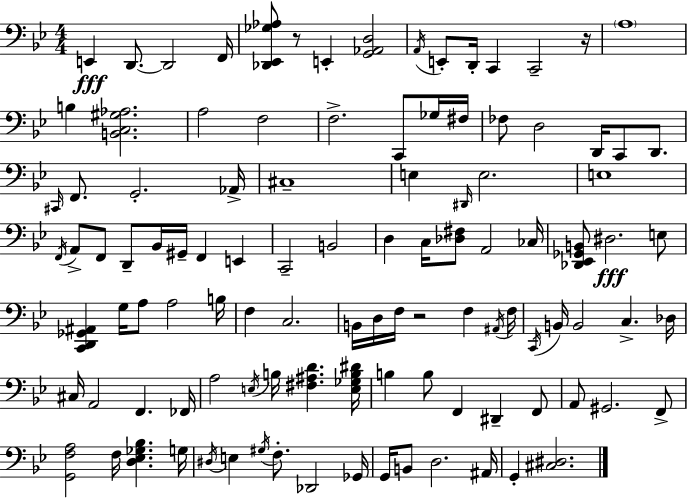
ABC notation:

X:1
T:
M:4/4
L:1/8
K:Gm clef=bass
!fff!=E,,2 D,,3/2- D,,4 F,,/2 | [_D,,E,,_G,_A,] z .=E,,2 [=G,,_A,,=D,]4 | {/A,,/2} .=E,, .D,,/2 C,,2 !tenuto!C,,4 z/2 | A,8 |
=B,2 [=B,,C,^G,_A,]6 | A,4 F,4 | !accent!F,6 C,, _G,/2 ^F,/2 | _F, D,4 D,,/2 C,, D,,3/2 |
{^C,,/2} F,,3/2 .G,,6 !accent!_A,,/2 | !tenuto!^C,8 | =E,2 {^D,,/2} =E,6 | =E,8 |
{/F,,/2} !accent!A,, F,, !tenuto!D,, B,,/2 !tenuto!^G,,/2 F,,2 =E,,2 | !tenuto!C,,4 =B,,4 | D,2 C,/2 [_D,^F,] A,,4 _C,/2 | [_D,,E,,_G,,=B,,] !fff!^D,6 =E, |
[C,,D,,_G,,^A,,]2 =G,/2 =A, =A,4 =B,/2 | F,2 C,6 | =B,,/2 D,/2 F,/2 z4 F,2 {/^A,,/2} F,/2 | {/C,,/2} =B,,/2 =B,,4 !accent!C,3 _D,/2 |
^C,/2 A,,4 F,,3 _F,,/2 | A,4 {/=E,/2} =B,/2 [^F,^A,D]3 [=E,_G,=B,^D]/2 | =B,2 =B, F,,2 !tenuto!^D,,2 F,, | A,, ^G,,6 !accent!F,, |
[G,,F,A,]4 F,/2 [D,E,_G,B,]3 =G,/2 | {/^D,/2} =E,2 {/^G,/2} .F,3/2 _D,,4 _G,,/2 | G,,/2 =B,, D,6 ^A,,/2 | .G,,2 [^C,^D,]6 |]